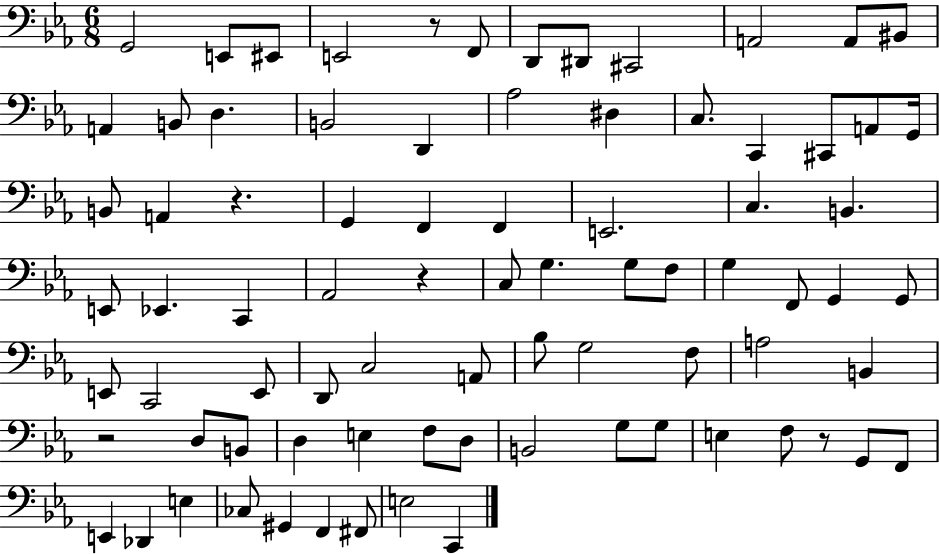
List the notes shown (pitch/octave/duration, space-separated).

G2/h E2/e E#2/e E2/h R/e F2/e D2/e D#2/e C#2/h A2/h A2/e B#2/e A2/q B2/e D3/q. B2/h D2/q Ab3/h D#3/q C3/e. C2/q C#2/e A2/e G2/s B2/e A2/q R/q. G2/q F2/q F2/q E2/h. C3/q. B2/q. E2/e Eb2/q. C2/q Ab2/h R/q C3/e G3/q. G3/e F3/e G3/q F2/e G2/q G2/e E2/e C2/h E2/e D2/e C3/h A2/e Bb3/e G3/h F3/e A3/h B2/q R/h D3/e B2/e D3/q E3/q F3/e D3/e B2/h G3/e G3/e E3/q F3/e R/e G2/e F2/e E2/q Db2/q E3/q Cb3/e G#2/q F2/q F#2/e E3/h C2/q